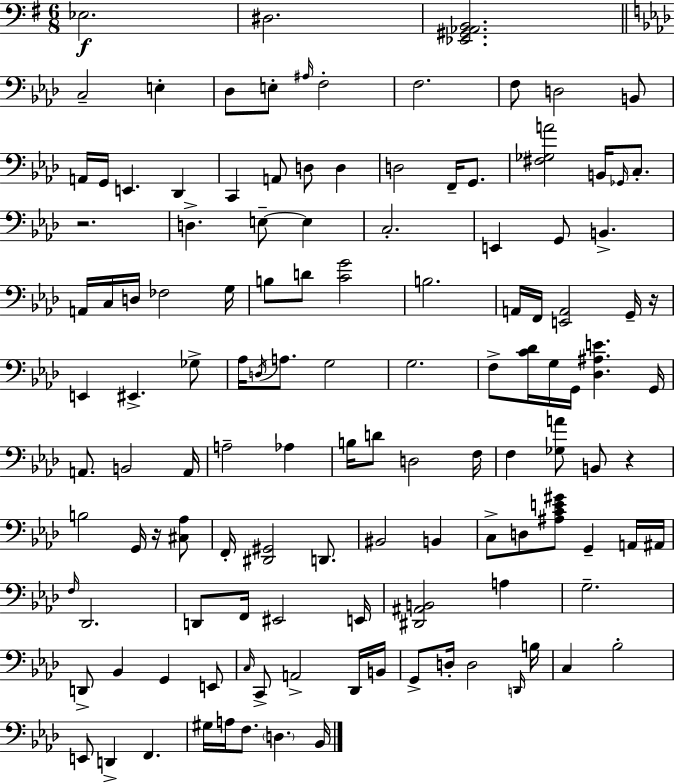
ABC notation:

X:1
T:
M:6/8
L:1/8
K:Em clef=bass
!f!_E,6 | ^D,6 | [_E,,^G,,_A,,B,,]6 ||
K:Fm clef=bass
!tenuto!C,4 .=E,2 | D, .=E, {^A,/2} .F,4 | F,6 | F, =D,4 =B,, |
=A,,/2 G,,/2 =E,,3 D,,2 | C,,2 =A,, =D, =D,2 | =D,4 !tenuto!F,,/2 G,,3/2 | [^F,_G,=A]4 =B,,/2 {_G,,/2} .C,3/2 |
z6 | !accent!=D,3 !tenuto!=E,- =E,2 | .C,6 | =E,,2 G,, !accent!=B,,3 |
=A,,/2 C,/2 =D,/2 _F,4 G,/2 | =B, =D [CG]4 | =B,6 | =A,,/2 F,,/2 [=E,,=A,,]4 !tenuto!G,,/2 z/2 |
=E,,2 !accent!^E,,3 !accent!_G, | A,/2 {/=D,/2} =A,3/2 G,4 | G,6 | !accent!F, [CD]/2 G,/2 G,,/2 [D,^A,=E]3 G,,/2 |
=A,,3/2 =B,,4 =A,,/2 | !tenuto!=A,4 _A,2 | =B,/2 =D =D,4 F,/2 | F,2 [_G,=A] =B,, z2 |
=B,4 G,,/2 z/2 [^C,A,] | .F,,/2 [^D,,^G,,]4 =D,,3/2 | ^B,,4 =B,,2 | !accent!C, =D, [^A,C=E^G] !tenuto!=G,,2 =A,,/2 ^A,,/2 |
{F,/2} D,,6 | =D,, F,,/2 ^E,,4 =E,,/2 | [^D,,^A,,=B,,]4 =A,2 | !tenuto!G,6 |
!accent!=D,, B,,2 G,,2 =E,, | {C,/2} !accent!C,, !accent!=A,,4 D,,/2 =B,,/2 | !accent!G,, .=D,/2 =D,4 {=D,,/2} =B,/2 | C,2 .B,4 |
=E,, !accent!=D,,2 F,,3 | ^G,/2 =A,/2 F,3/2 =D,3 B,,/2 |]